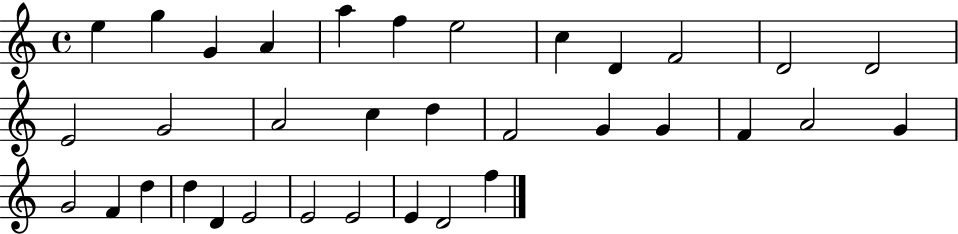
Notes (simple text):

E5/q G5/q G4/q A4/q A5/q F5/q E5/h C5/q D4/q F4/h D4/h D4/h E4/h G4/h A4/h C5/q D5/q F4/h G4/q G4/q F4/q A4/h G4/q G4/h F4/q D5/q D5/q D4/q E4/h E4/h E4/h E4/q D4/h F5/q